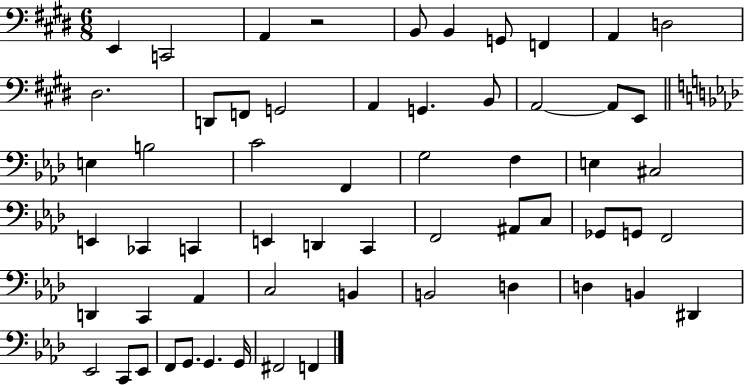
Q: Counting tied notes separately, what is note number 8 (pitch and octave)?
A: A2